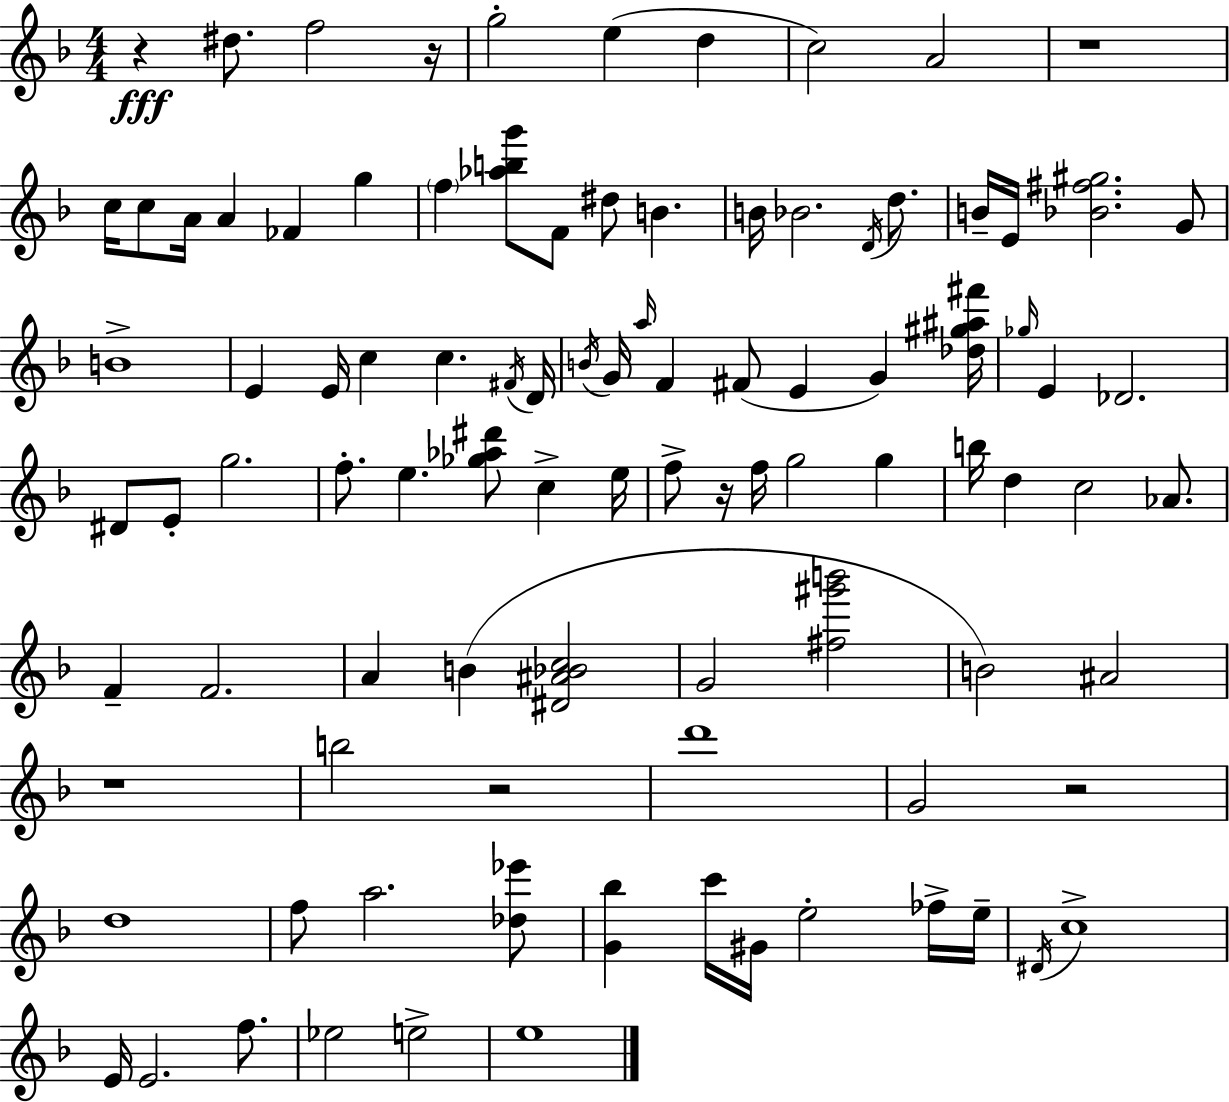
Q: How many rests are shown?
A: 7